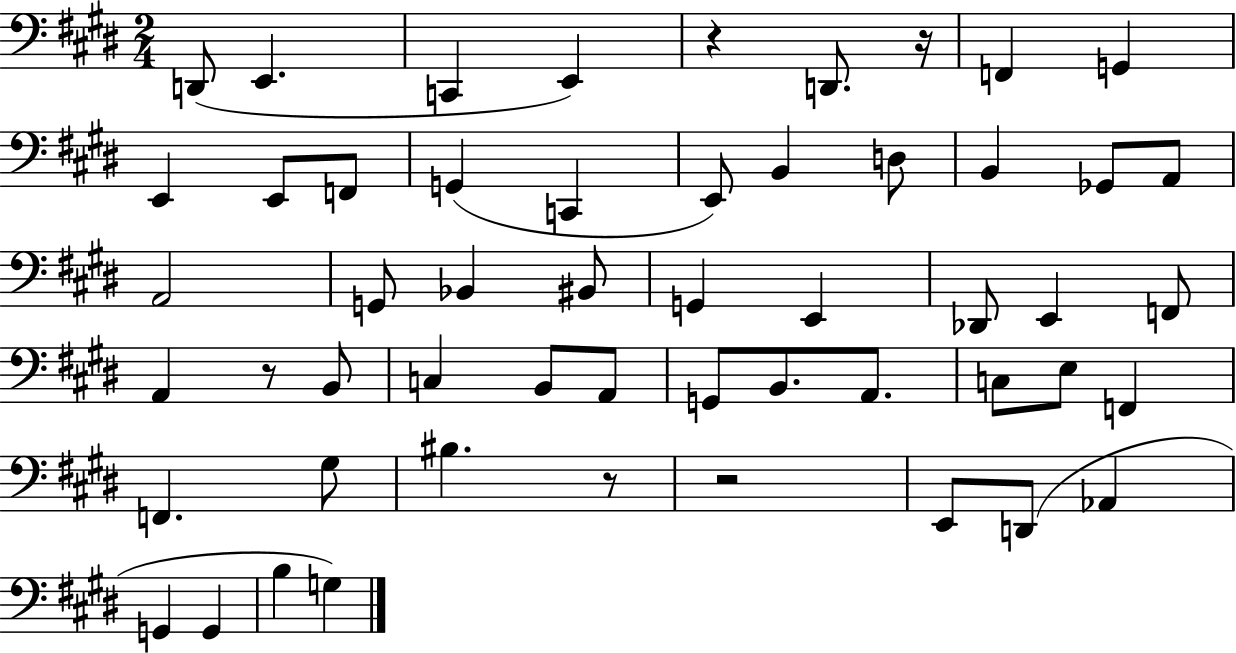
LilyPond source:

{
  \clef bass
  \numericTimeSignature
  \time 2/4
  \key e \major
  d,8( e,4. | c,4 e,4) | r4 d,8. r16 | f,4 g,4 | \break e,4 e,8 f,8 | g,4( c,4 | e,8) b,4 d8 | b,4 ges,8 a,8 | \break a,2 | g,8 bes,4 bis,8 | g,4 e,4 | des,8 e,4 f,8 | \break a,4 r8 b,8 | c4 b,8 a,8 | g,8 b,8. a,8. | c8 e8 f,4 | \break f,4. gis8 | bis4. r8 | r2 | e,8 d,8( aes,4 | \break g,4 g,4 | b4 g4) | \bar "|."
}